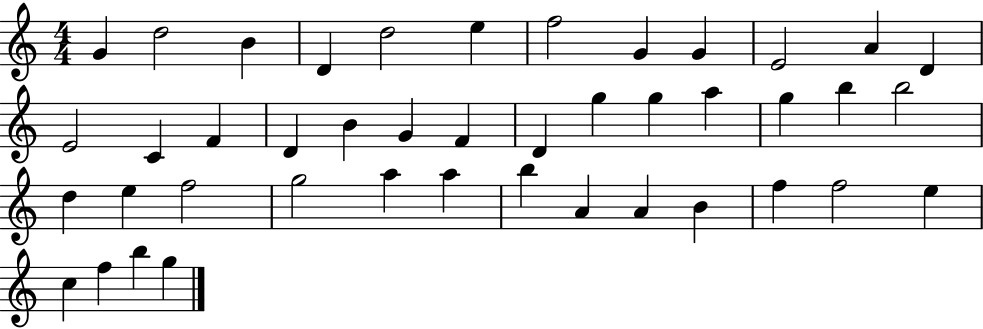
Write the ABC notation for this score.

X:1
T:
M:4/4
L:1/8
K:C
G2 d4 B2 | D2 d4 e2 | f4 G2 G2 | E4 A2 D2 |
E4 C2 F2 | D2 B2 G2 F2 | D2 g2 g2 a2 | g2 b2 b4 |
d2 e2 f4 | g4 a2 a2 | b2 A2 A2 B2 | f2 f4 e2 |
c2 f2 b2 g2 |]